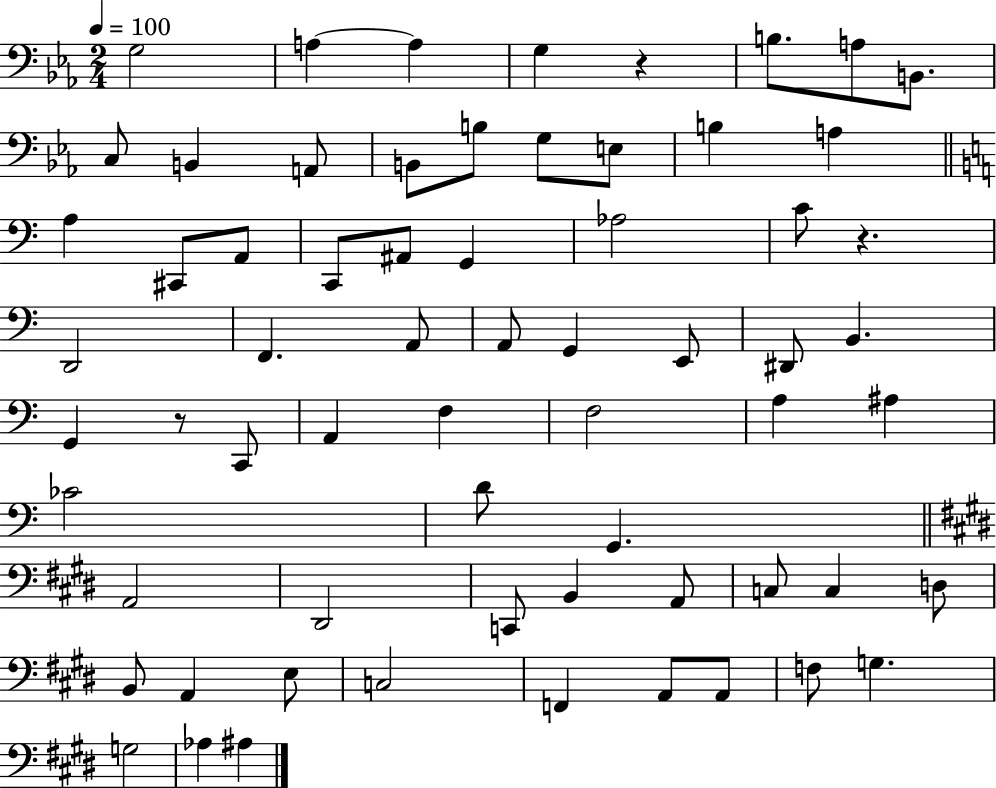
{
  \clef bass
  \numericTimeSignature
  \time 2/4
  \key ees \major
  \tempo 4 = 100
  g2 | a4~ a4 | g4 r4 | b8. a8 b,8. | \break c8 b,4 a,8 | b,8 b8 g8 e8 | b4 a4 | \bar "||" \break \key c \major a4 cis,8 a,8 | c,8 ais,8 g,4 | aes2 | c'8 r4. | \break d,2 | f,4. a,8 | a,8 g,4 e,8 | dis,8 b,4. | \break g,4 r8 c,8 | a,4 f4 | f2 | a4 ais4 | \break ces'2 | d'8 g,4. | \bar "||" \break \key e \major a,2 | dis,2 | c,8 b,4 a,8 | c8 c4 d8 | \break b,8 a,4 e8 | c2 | f,4 a,8 a,8 | f8 g4. | \break g2 | aes4 ais4 | \bar "|."
}